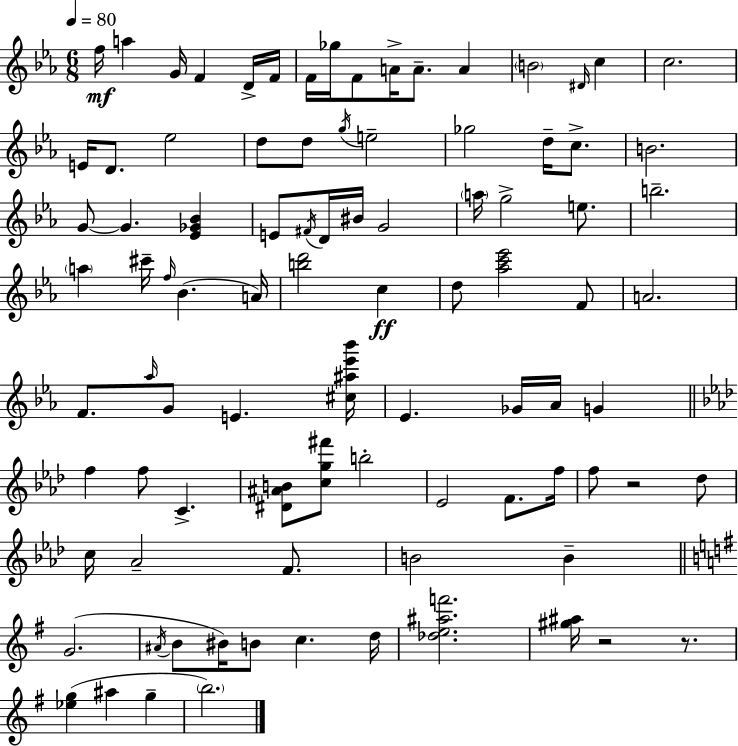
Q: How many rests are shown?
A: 3